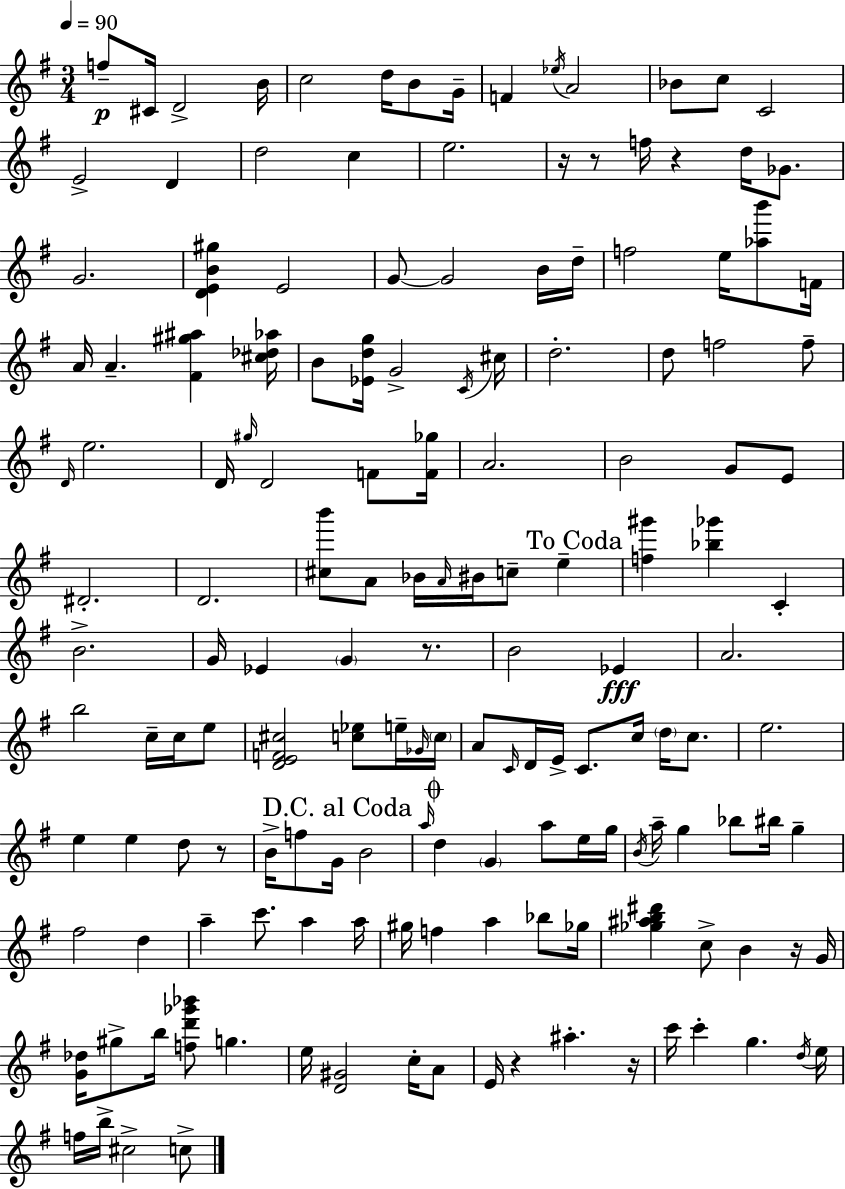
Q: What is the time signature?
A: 3/4